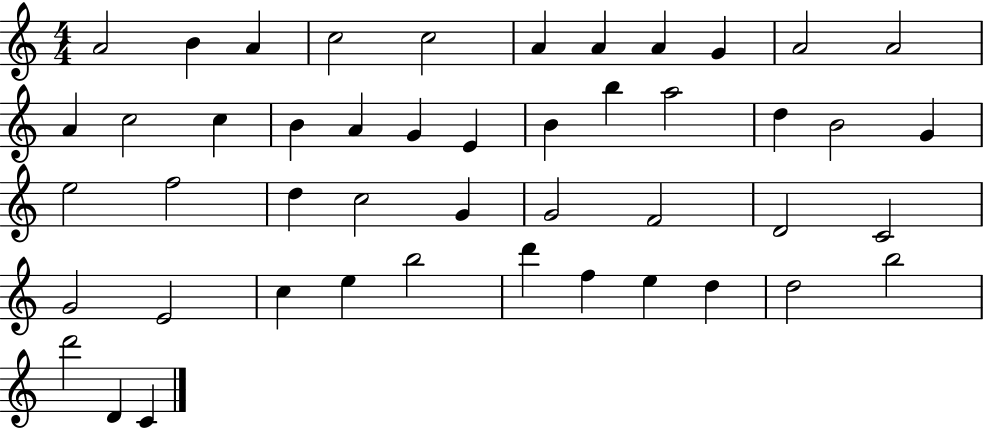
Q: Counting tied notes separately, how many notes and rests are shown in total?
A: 47